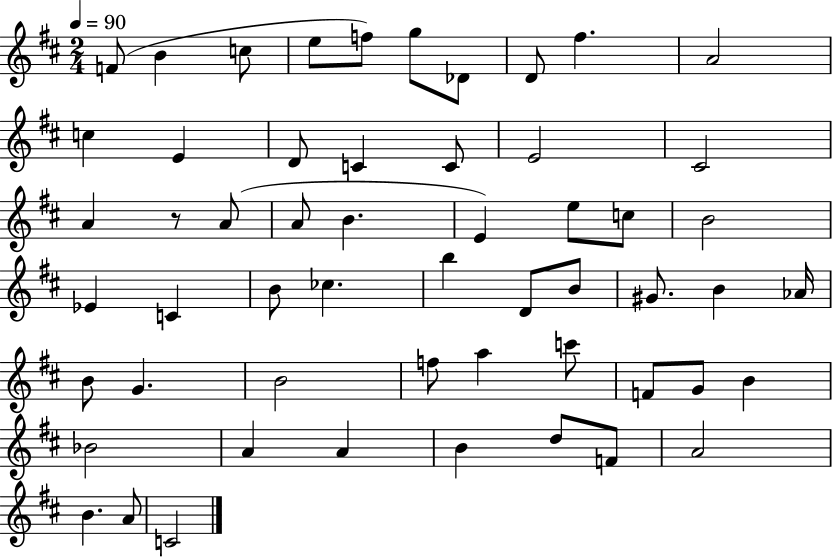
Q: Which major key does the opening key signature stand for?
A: D major